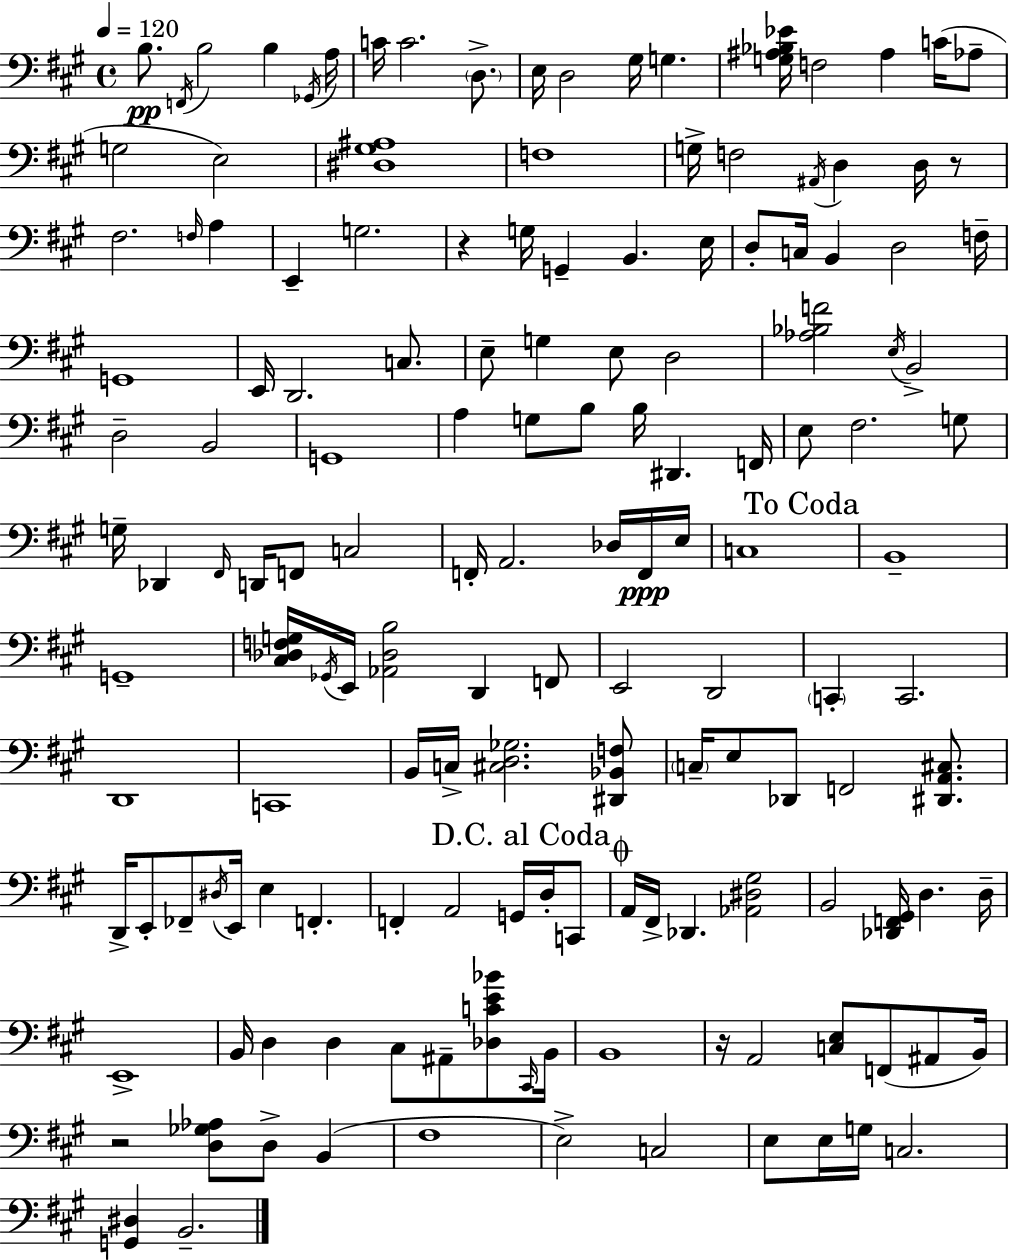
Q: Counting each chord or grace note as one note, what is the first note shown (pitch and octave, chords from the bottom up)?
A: B3